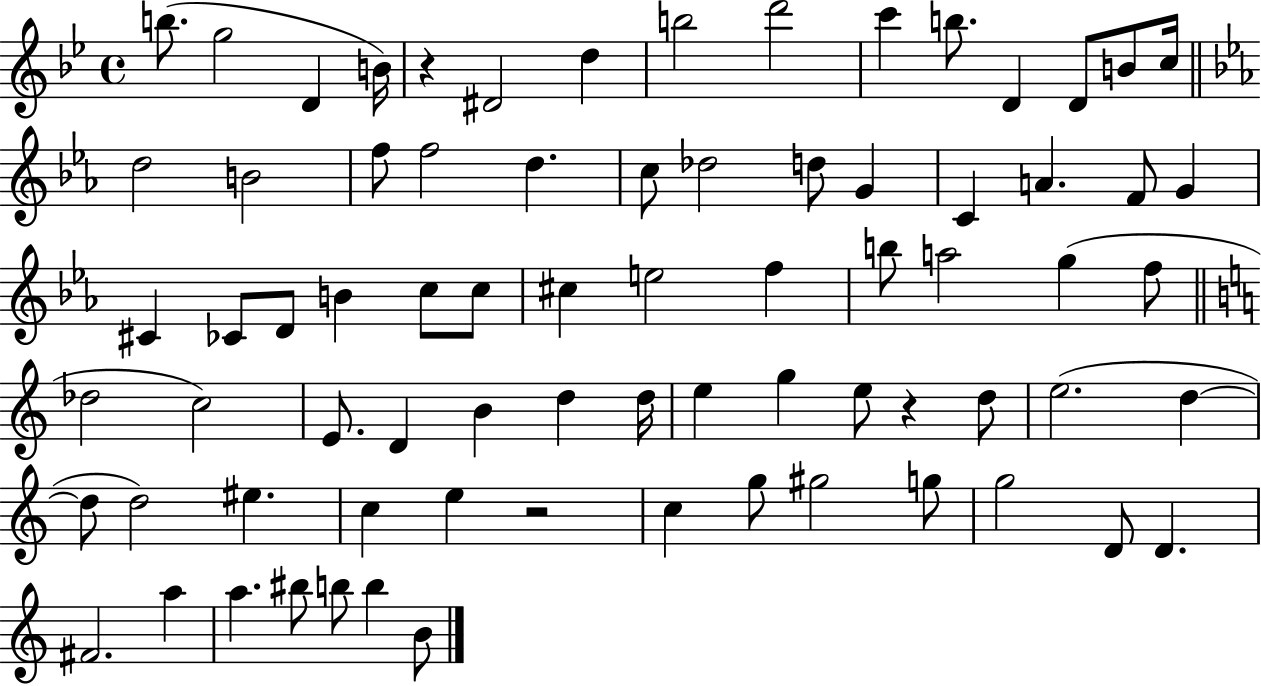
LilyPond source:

{
  \clef treble
  \time 4/4
  \defaultTimeSignature
  \key bes \major
  b''8.( g''2 d'4 b'16) | r4 dis'2 d''4 | b''2 d'''2 | c'''4 b''8. d'4 d'8 b'8 c''16 | \break \bar "||" \break \key ees \major d''2 b'2 | f''8 f''2 d''4. | c''8 des''2 d''8 g'4 | c'4 a'4. f'8 g'4 | \break cis'4 ces'8 d'8 b'4 c''8 c''8 | cis''4 e''2 f''4 | b''8 a''2 g''4( f''8 | \bar "||" \break \key c \major des''2 c''2) | e'8. d'4 b'4 d''4 d''16 | e''4 g''4 e''8 r4 d''8 | e''2.( d''4~ | \break d''8 d''2) eis''4. | c''4 e''4 r2 | c''4 g''8 gis''2 g''8 | g''2 d'8 d'4. | \break fis'2. a''4 | a''4. bis''8 b''8 b''4 b'8 | \bar "|."
}